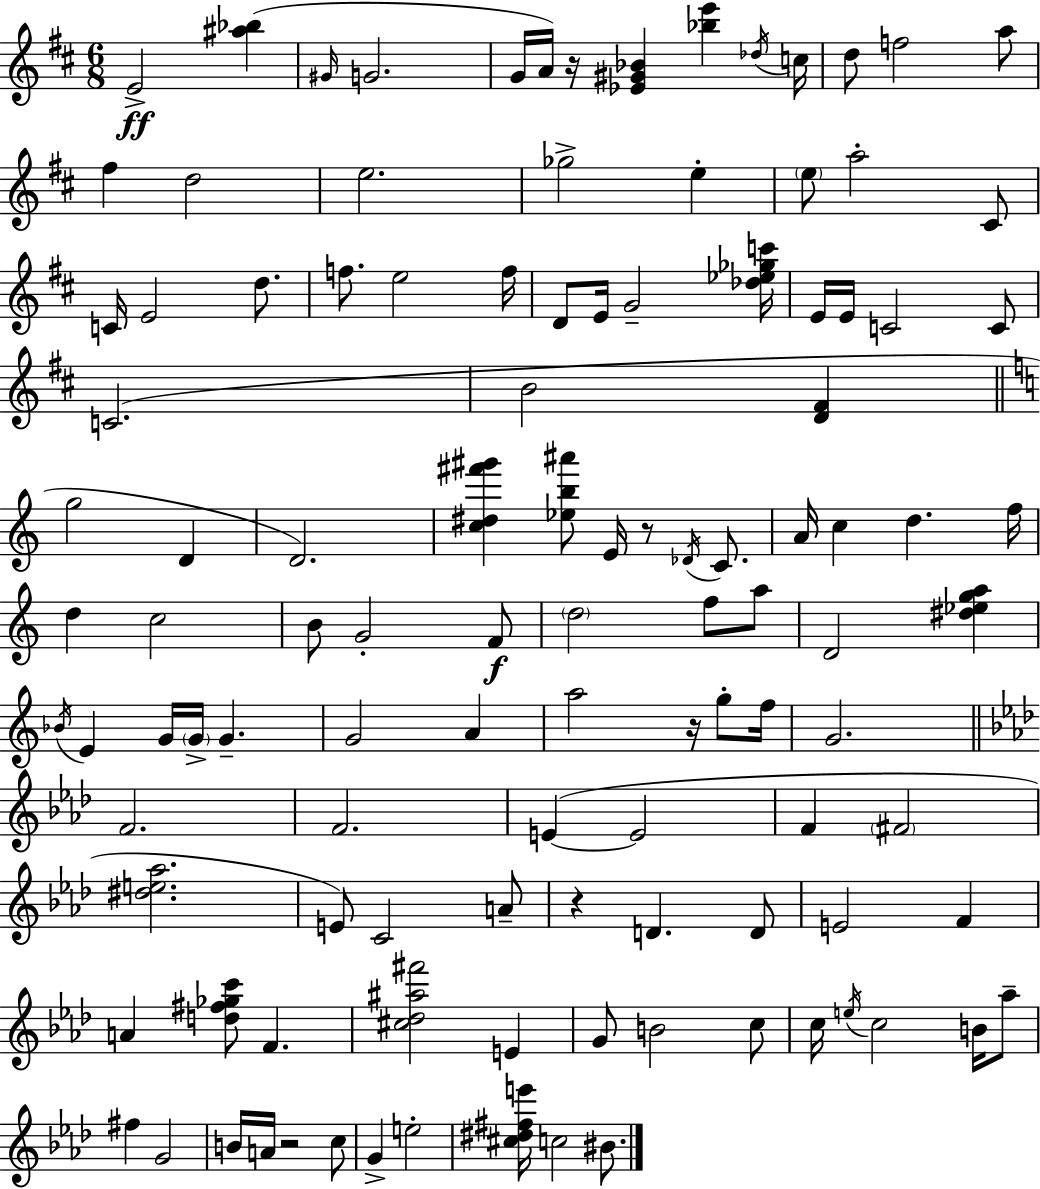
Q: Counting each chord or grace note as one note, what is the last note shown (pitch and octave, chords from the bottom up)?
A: B#4